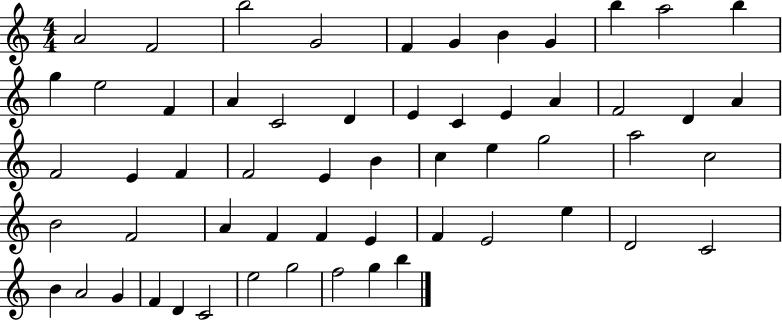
X:1
T:
M:4/4
L:1/8
K:C
A4 F4 | b4 G4 | F2 G2 B2 G2 | b2 a4 b2 |
g2 e4 F2 | A2 C4 D2 | E2 C2 E2 A2 | F4 D2 A2 |
F4 E2 F2 | F4 E2 B2 | c2 e2 g4 | a4 c4 |
B4 F4 | A2 F2 F2 E2 | F2 E4 e2 | D4 C4 |
B2 A4 G2 | F2 D2 C4 | e4 g4 | f4 g2 b2 |]